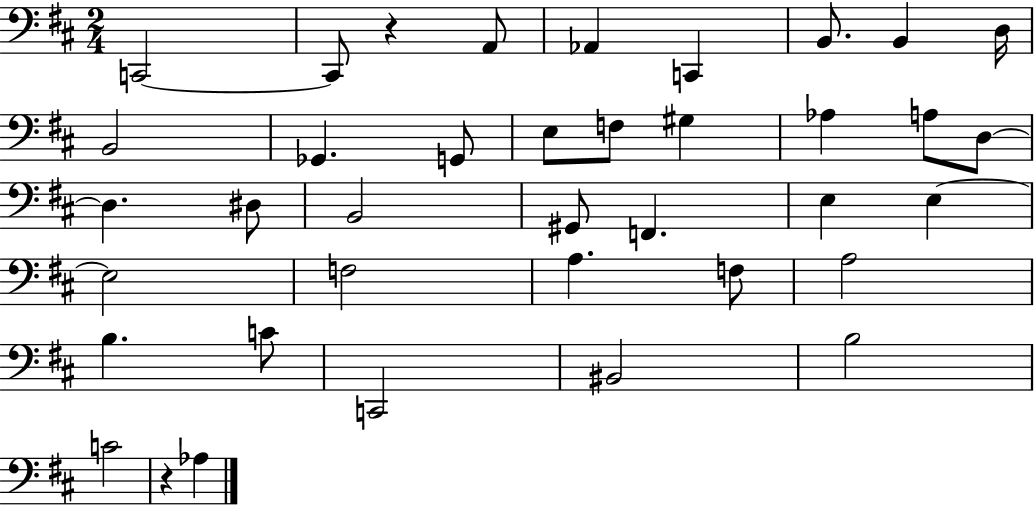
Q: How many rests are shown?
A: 2